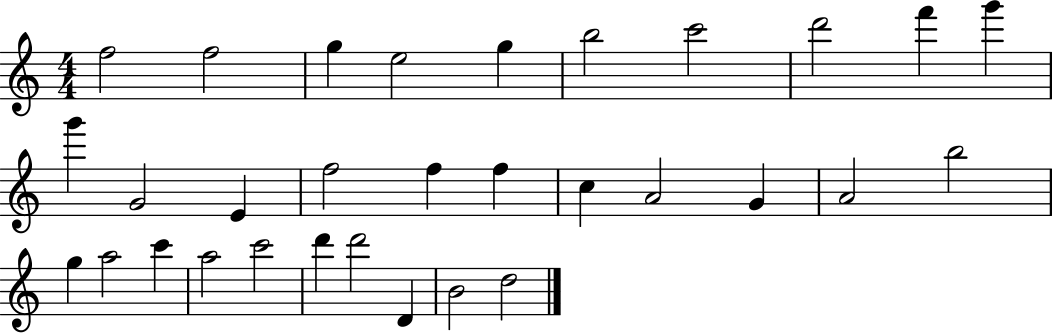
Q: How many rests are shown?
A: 0